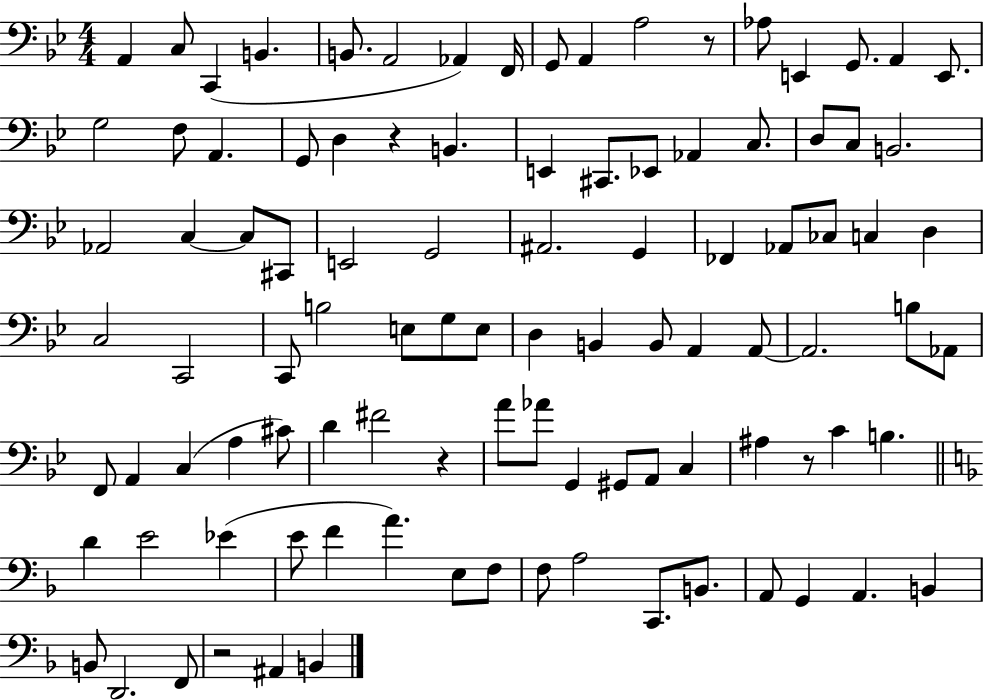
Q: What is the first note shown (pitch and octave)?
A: A2